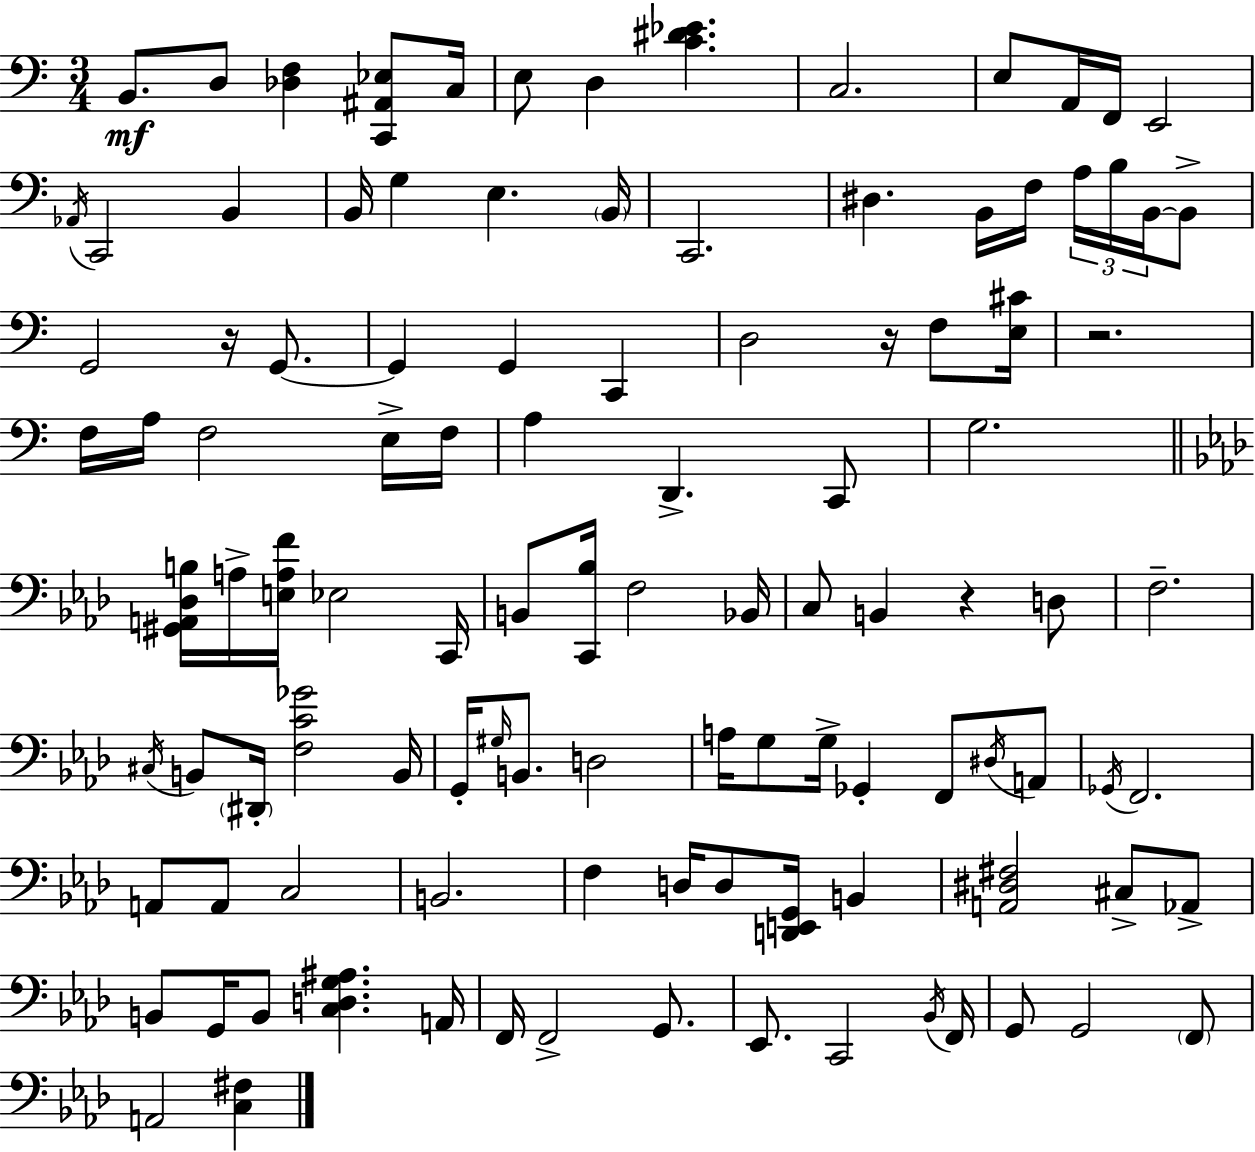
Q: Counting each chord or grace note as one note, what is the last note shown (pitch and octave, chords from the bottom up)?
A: [C3,F#3]